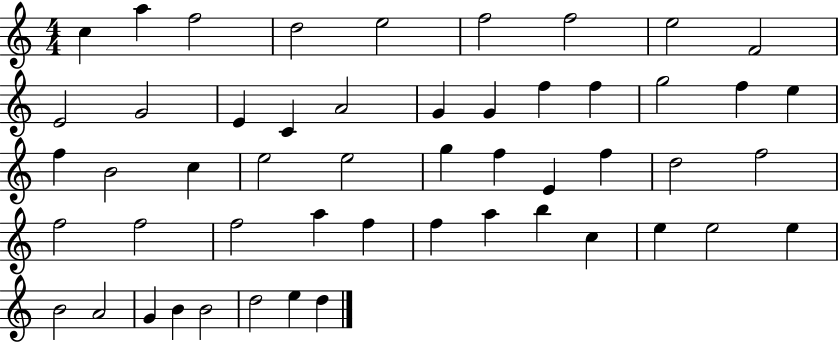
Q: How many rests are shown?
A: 0